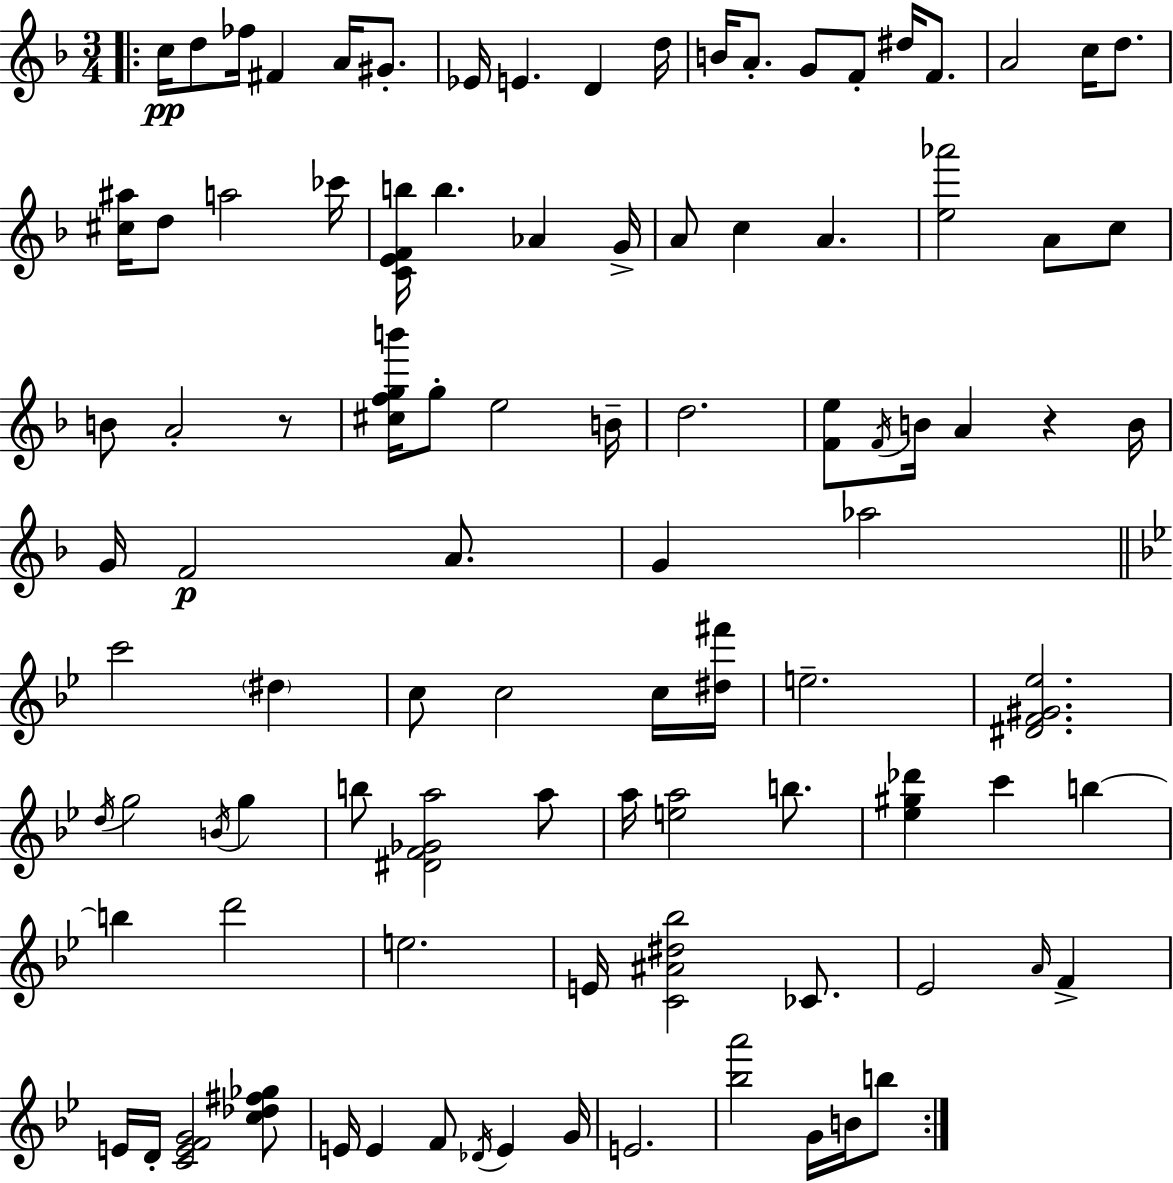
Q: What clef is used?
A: treble